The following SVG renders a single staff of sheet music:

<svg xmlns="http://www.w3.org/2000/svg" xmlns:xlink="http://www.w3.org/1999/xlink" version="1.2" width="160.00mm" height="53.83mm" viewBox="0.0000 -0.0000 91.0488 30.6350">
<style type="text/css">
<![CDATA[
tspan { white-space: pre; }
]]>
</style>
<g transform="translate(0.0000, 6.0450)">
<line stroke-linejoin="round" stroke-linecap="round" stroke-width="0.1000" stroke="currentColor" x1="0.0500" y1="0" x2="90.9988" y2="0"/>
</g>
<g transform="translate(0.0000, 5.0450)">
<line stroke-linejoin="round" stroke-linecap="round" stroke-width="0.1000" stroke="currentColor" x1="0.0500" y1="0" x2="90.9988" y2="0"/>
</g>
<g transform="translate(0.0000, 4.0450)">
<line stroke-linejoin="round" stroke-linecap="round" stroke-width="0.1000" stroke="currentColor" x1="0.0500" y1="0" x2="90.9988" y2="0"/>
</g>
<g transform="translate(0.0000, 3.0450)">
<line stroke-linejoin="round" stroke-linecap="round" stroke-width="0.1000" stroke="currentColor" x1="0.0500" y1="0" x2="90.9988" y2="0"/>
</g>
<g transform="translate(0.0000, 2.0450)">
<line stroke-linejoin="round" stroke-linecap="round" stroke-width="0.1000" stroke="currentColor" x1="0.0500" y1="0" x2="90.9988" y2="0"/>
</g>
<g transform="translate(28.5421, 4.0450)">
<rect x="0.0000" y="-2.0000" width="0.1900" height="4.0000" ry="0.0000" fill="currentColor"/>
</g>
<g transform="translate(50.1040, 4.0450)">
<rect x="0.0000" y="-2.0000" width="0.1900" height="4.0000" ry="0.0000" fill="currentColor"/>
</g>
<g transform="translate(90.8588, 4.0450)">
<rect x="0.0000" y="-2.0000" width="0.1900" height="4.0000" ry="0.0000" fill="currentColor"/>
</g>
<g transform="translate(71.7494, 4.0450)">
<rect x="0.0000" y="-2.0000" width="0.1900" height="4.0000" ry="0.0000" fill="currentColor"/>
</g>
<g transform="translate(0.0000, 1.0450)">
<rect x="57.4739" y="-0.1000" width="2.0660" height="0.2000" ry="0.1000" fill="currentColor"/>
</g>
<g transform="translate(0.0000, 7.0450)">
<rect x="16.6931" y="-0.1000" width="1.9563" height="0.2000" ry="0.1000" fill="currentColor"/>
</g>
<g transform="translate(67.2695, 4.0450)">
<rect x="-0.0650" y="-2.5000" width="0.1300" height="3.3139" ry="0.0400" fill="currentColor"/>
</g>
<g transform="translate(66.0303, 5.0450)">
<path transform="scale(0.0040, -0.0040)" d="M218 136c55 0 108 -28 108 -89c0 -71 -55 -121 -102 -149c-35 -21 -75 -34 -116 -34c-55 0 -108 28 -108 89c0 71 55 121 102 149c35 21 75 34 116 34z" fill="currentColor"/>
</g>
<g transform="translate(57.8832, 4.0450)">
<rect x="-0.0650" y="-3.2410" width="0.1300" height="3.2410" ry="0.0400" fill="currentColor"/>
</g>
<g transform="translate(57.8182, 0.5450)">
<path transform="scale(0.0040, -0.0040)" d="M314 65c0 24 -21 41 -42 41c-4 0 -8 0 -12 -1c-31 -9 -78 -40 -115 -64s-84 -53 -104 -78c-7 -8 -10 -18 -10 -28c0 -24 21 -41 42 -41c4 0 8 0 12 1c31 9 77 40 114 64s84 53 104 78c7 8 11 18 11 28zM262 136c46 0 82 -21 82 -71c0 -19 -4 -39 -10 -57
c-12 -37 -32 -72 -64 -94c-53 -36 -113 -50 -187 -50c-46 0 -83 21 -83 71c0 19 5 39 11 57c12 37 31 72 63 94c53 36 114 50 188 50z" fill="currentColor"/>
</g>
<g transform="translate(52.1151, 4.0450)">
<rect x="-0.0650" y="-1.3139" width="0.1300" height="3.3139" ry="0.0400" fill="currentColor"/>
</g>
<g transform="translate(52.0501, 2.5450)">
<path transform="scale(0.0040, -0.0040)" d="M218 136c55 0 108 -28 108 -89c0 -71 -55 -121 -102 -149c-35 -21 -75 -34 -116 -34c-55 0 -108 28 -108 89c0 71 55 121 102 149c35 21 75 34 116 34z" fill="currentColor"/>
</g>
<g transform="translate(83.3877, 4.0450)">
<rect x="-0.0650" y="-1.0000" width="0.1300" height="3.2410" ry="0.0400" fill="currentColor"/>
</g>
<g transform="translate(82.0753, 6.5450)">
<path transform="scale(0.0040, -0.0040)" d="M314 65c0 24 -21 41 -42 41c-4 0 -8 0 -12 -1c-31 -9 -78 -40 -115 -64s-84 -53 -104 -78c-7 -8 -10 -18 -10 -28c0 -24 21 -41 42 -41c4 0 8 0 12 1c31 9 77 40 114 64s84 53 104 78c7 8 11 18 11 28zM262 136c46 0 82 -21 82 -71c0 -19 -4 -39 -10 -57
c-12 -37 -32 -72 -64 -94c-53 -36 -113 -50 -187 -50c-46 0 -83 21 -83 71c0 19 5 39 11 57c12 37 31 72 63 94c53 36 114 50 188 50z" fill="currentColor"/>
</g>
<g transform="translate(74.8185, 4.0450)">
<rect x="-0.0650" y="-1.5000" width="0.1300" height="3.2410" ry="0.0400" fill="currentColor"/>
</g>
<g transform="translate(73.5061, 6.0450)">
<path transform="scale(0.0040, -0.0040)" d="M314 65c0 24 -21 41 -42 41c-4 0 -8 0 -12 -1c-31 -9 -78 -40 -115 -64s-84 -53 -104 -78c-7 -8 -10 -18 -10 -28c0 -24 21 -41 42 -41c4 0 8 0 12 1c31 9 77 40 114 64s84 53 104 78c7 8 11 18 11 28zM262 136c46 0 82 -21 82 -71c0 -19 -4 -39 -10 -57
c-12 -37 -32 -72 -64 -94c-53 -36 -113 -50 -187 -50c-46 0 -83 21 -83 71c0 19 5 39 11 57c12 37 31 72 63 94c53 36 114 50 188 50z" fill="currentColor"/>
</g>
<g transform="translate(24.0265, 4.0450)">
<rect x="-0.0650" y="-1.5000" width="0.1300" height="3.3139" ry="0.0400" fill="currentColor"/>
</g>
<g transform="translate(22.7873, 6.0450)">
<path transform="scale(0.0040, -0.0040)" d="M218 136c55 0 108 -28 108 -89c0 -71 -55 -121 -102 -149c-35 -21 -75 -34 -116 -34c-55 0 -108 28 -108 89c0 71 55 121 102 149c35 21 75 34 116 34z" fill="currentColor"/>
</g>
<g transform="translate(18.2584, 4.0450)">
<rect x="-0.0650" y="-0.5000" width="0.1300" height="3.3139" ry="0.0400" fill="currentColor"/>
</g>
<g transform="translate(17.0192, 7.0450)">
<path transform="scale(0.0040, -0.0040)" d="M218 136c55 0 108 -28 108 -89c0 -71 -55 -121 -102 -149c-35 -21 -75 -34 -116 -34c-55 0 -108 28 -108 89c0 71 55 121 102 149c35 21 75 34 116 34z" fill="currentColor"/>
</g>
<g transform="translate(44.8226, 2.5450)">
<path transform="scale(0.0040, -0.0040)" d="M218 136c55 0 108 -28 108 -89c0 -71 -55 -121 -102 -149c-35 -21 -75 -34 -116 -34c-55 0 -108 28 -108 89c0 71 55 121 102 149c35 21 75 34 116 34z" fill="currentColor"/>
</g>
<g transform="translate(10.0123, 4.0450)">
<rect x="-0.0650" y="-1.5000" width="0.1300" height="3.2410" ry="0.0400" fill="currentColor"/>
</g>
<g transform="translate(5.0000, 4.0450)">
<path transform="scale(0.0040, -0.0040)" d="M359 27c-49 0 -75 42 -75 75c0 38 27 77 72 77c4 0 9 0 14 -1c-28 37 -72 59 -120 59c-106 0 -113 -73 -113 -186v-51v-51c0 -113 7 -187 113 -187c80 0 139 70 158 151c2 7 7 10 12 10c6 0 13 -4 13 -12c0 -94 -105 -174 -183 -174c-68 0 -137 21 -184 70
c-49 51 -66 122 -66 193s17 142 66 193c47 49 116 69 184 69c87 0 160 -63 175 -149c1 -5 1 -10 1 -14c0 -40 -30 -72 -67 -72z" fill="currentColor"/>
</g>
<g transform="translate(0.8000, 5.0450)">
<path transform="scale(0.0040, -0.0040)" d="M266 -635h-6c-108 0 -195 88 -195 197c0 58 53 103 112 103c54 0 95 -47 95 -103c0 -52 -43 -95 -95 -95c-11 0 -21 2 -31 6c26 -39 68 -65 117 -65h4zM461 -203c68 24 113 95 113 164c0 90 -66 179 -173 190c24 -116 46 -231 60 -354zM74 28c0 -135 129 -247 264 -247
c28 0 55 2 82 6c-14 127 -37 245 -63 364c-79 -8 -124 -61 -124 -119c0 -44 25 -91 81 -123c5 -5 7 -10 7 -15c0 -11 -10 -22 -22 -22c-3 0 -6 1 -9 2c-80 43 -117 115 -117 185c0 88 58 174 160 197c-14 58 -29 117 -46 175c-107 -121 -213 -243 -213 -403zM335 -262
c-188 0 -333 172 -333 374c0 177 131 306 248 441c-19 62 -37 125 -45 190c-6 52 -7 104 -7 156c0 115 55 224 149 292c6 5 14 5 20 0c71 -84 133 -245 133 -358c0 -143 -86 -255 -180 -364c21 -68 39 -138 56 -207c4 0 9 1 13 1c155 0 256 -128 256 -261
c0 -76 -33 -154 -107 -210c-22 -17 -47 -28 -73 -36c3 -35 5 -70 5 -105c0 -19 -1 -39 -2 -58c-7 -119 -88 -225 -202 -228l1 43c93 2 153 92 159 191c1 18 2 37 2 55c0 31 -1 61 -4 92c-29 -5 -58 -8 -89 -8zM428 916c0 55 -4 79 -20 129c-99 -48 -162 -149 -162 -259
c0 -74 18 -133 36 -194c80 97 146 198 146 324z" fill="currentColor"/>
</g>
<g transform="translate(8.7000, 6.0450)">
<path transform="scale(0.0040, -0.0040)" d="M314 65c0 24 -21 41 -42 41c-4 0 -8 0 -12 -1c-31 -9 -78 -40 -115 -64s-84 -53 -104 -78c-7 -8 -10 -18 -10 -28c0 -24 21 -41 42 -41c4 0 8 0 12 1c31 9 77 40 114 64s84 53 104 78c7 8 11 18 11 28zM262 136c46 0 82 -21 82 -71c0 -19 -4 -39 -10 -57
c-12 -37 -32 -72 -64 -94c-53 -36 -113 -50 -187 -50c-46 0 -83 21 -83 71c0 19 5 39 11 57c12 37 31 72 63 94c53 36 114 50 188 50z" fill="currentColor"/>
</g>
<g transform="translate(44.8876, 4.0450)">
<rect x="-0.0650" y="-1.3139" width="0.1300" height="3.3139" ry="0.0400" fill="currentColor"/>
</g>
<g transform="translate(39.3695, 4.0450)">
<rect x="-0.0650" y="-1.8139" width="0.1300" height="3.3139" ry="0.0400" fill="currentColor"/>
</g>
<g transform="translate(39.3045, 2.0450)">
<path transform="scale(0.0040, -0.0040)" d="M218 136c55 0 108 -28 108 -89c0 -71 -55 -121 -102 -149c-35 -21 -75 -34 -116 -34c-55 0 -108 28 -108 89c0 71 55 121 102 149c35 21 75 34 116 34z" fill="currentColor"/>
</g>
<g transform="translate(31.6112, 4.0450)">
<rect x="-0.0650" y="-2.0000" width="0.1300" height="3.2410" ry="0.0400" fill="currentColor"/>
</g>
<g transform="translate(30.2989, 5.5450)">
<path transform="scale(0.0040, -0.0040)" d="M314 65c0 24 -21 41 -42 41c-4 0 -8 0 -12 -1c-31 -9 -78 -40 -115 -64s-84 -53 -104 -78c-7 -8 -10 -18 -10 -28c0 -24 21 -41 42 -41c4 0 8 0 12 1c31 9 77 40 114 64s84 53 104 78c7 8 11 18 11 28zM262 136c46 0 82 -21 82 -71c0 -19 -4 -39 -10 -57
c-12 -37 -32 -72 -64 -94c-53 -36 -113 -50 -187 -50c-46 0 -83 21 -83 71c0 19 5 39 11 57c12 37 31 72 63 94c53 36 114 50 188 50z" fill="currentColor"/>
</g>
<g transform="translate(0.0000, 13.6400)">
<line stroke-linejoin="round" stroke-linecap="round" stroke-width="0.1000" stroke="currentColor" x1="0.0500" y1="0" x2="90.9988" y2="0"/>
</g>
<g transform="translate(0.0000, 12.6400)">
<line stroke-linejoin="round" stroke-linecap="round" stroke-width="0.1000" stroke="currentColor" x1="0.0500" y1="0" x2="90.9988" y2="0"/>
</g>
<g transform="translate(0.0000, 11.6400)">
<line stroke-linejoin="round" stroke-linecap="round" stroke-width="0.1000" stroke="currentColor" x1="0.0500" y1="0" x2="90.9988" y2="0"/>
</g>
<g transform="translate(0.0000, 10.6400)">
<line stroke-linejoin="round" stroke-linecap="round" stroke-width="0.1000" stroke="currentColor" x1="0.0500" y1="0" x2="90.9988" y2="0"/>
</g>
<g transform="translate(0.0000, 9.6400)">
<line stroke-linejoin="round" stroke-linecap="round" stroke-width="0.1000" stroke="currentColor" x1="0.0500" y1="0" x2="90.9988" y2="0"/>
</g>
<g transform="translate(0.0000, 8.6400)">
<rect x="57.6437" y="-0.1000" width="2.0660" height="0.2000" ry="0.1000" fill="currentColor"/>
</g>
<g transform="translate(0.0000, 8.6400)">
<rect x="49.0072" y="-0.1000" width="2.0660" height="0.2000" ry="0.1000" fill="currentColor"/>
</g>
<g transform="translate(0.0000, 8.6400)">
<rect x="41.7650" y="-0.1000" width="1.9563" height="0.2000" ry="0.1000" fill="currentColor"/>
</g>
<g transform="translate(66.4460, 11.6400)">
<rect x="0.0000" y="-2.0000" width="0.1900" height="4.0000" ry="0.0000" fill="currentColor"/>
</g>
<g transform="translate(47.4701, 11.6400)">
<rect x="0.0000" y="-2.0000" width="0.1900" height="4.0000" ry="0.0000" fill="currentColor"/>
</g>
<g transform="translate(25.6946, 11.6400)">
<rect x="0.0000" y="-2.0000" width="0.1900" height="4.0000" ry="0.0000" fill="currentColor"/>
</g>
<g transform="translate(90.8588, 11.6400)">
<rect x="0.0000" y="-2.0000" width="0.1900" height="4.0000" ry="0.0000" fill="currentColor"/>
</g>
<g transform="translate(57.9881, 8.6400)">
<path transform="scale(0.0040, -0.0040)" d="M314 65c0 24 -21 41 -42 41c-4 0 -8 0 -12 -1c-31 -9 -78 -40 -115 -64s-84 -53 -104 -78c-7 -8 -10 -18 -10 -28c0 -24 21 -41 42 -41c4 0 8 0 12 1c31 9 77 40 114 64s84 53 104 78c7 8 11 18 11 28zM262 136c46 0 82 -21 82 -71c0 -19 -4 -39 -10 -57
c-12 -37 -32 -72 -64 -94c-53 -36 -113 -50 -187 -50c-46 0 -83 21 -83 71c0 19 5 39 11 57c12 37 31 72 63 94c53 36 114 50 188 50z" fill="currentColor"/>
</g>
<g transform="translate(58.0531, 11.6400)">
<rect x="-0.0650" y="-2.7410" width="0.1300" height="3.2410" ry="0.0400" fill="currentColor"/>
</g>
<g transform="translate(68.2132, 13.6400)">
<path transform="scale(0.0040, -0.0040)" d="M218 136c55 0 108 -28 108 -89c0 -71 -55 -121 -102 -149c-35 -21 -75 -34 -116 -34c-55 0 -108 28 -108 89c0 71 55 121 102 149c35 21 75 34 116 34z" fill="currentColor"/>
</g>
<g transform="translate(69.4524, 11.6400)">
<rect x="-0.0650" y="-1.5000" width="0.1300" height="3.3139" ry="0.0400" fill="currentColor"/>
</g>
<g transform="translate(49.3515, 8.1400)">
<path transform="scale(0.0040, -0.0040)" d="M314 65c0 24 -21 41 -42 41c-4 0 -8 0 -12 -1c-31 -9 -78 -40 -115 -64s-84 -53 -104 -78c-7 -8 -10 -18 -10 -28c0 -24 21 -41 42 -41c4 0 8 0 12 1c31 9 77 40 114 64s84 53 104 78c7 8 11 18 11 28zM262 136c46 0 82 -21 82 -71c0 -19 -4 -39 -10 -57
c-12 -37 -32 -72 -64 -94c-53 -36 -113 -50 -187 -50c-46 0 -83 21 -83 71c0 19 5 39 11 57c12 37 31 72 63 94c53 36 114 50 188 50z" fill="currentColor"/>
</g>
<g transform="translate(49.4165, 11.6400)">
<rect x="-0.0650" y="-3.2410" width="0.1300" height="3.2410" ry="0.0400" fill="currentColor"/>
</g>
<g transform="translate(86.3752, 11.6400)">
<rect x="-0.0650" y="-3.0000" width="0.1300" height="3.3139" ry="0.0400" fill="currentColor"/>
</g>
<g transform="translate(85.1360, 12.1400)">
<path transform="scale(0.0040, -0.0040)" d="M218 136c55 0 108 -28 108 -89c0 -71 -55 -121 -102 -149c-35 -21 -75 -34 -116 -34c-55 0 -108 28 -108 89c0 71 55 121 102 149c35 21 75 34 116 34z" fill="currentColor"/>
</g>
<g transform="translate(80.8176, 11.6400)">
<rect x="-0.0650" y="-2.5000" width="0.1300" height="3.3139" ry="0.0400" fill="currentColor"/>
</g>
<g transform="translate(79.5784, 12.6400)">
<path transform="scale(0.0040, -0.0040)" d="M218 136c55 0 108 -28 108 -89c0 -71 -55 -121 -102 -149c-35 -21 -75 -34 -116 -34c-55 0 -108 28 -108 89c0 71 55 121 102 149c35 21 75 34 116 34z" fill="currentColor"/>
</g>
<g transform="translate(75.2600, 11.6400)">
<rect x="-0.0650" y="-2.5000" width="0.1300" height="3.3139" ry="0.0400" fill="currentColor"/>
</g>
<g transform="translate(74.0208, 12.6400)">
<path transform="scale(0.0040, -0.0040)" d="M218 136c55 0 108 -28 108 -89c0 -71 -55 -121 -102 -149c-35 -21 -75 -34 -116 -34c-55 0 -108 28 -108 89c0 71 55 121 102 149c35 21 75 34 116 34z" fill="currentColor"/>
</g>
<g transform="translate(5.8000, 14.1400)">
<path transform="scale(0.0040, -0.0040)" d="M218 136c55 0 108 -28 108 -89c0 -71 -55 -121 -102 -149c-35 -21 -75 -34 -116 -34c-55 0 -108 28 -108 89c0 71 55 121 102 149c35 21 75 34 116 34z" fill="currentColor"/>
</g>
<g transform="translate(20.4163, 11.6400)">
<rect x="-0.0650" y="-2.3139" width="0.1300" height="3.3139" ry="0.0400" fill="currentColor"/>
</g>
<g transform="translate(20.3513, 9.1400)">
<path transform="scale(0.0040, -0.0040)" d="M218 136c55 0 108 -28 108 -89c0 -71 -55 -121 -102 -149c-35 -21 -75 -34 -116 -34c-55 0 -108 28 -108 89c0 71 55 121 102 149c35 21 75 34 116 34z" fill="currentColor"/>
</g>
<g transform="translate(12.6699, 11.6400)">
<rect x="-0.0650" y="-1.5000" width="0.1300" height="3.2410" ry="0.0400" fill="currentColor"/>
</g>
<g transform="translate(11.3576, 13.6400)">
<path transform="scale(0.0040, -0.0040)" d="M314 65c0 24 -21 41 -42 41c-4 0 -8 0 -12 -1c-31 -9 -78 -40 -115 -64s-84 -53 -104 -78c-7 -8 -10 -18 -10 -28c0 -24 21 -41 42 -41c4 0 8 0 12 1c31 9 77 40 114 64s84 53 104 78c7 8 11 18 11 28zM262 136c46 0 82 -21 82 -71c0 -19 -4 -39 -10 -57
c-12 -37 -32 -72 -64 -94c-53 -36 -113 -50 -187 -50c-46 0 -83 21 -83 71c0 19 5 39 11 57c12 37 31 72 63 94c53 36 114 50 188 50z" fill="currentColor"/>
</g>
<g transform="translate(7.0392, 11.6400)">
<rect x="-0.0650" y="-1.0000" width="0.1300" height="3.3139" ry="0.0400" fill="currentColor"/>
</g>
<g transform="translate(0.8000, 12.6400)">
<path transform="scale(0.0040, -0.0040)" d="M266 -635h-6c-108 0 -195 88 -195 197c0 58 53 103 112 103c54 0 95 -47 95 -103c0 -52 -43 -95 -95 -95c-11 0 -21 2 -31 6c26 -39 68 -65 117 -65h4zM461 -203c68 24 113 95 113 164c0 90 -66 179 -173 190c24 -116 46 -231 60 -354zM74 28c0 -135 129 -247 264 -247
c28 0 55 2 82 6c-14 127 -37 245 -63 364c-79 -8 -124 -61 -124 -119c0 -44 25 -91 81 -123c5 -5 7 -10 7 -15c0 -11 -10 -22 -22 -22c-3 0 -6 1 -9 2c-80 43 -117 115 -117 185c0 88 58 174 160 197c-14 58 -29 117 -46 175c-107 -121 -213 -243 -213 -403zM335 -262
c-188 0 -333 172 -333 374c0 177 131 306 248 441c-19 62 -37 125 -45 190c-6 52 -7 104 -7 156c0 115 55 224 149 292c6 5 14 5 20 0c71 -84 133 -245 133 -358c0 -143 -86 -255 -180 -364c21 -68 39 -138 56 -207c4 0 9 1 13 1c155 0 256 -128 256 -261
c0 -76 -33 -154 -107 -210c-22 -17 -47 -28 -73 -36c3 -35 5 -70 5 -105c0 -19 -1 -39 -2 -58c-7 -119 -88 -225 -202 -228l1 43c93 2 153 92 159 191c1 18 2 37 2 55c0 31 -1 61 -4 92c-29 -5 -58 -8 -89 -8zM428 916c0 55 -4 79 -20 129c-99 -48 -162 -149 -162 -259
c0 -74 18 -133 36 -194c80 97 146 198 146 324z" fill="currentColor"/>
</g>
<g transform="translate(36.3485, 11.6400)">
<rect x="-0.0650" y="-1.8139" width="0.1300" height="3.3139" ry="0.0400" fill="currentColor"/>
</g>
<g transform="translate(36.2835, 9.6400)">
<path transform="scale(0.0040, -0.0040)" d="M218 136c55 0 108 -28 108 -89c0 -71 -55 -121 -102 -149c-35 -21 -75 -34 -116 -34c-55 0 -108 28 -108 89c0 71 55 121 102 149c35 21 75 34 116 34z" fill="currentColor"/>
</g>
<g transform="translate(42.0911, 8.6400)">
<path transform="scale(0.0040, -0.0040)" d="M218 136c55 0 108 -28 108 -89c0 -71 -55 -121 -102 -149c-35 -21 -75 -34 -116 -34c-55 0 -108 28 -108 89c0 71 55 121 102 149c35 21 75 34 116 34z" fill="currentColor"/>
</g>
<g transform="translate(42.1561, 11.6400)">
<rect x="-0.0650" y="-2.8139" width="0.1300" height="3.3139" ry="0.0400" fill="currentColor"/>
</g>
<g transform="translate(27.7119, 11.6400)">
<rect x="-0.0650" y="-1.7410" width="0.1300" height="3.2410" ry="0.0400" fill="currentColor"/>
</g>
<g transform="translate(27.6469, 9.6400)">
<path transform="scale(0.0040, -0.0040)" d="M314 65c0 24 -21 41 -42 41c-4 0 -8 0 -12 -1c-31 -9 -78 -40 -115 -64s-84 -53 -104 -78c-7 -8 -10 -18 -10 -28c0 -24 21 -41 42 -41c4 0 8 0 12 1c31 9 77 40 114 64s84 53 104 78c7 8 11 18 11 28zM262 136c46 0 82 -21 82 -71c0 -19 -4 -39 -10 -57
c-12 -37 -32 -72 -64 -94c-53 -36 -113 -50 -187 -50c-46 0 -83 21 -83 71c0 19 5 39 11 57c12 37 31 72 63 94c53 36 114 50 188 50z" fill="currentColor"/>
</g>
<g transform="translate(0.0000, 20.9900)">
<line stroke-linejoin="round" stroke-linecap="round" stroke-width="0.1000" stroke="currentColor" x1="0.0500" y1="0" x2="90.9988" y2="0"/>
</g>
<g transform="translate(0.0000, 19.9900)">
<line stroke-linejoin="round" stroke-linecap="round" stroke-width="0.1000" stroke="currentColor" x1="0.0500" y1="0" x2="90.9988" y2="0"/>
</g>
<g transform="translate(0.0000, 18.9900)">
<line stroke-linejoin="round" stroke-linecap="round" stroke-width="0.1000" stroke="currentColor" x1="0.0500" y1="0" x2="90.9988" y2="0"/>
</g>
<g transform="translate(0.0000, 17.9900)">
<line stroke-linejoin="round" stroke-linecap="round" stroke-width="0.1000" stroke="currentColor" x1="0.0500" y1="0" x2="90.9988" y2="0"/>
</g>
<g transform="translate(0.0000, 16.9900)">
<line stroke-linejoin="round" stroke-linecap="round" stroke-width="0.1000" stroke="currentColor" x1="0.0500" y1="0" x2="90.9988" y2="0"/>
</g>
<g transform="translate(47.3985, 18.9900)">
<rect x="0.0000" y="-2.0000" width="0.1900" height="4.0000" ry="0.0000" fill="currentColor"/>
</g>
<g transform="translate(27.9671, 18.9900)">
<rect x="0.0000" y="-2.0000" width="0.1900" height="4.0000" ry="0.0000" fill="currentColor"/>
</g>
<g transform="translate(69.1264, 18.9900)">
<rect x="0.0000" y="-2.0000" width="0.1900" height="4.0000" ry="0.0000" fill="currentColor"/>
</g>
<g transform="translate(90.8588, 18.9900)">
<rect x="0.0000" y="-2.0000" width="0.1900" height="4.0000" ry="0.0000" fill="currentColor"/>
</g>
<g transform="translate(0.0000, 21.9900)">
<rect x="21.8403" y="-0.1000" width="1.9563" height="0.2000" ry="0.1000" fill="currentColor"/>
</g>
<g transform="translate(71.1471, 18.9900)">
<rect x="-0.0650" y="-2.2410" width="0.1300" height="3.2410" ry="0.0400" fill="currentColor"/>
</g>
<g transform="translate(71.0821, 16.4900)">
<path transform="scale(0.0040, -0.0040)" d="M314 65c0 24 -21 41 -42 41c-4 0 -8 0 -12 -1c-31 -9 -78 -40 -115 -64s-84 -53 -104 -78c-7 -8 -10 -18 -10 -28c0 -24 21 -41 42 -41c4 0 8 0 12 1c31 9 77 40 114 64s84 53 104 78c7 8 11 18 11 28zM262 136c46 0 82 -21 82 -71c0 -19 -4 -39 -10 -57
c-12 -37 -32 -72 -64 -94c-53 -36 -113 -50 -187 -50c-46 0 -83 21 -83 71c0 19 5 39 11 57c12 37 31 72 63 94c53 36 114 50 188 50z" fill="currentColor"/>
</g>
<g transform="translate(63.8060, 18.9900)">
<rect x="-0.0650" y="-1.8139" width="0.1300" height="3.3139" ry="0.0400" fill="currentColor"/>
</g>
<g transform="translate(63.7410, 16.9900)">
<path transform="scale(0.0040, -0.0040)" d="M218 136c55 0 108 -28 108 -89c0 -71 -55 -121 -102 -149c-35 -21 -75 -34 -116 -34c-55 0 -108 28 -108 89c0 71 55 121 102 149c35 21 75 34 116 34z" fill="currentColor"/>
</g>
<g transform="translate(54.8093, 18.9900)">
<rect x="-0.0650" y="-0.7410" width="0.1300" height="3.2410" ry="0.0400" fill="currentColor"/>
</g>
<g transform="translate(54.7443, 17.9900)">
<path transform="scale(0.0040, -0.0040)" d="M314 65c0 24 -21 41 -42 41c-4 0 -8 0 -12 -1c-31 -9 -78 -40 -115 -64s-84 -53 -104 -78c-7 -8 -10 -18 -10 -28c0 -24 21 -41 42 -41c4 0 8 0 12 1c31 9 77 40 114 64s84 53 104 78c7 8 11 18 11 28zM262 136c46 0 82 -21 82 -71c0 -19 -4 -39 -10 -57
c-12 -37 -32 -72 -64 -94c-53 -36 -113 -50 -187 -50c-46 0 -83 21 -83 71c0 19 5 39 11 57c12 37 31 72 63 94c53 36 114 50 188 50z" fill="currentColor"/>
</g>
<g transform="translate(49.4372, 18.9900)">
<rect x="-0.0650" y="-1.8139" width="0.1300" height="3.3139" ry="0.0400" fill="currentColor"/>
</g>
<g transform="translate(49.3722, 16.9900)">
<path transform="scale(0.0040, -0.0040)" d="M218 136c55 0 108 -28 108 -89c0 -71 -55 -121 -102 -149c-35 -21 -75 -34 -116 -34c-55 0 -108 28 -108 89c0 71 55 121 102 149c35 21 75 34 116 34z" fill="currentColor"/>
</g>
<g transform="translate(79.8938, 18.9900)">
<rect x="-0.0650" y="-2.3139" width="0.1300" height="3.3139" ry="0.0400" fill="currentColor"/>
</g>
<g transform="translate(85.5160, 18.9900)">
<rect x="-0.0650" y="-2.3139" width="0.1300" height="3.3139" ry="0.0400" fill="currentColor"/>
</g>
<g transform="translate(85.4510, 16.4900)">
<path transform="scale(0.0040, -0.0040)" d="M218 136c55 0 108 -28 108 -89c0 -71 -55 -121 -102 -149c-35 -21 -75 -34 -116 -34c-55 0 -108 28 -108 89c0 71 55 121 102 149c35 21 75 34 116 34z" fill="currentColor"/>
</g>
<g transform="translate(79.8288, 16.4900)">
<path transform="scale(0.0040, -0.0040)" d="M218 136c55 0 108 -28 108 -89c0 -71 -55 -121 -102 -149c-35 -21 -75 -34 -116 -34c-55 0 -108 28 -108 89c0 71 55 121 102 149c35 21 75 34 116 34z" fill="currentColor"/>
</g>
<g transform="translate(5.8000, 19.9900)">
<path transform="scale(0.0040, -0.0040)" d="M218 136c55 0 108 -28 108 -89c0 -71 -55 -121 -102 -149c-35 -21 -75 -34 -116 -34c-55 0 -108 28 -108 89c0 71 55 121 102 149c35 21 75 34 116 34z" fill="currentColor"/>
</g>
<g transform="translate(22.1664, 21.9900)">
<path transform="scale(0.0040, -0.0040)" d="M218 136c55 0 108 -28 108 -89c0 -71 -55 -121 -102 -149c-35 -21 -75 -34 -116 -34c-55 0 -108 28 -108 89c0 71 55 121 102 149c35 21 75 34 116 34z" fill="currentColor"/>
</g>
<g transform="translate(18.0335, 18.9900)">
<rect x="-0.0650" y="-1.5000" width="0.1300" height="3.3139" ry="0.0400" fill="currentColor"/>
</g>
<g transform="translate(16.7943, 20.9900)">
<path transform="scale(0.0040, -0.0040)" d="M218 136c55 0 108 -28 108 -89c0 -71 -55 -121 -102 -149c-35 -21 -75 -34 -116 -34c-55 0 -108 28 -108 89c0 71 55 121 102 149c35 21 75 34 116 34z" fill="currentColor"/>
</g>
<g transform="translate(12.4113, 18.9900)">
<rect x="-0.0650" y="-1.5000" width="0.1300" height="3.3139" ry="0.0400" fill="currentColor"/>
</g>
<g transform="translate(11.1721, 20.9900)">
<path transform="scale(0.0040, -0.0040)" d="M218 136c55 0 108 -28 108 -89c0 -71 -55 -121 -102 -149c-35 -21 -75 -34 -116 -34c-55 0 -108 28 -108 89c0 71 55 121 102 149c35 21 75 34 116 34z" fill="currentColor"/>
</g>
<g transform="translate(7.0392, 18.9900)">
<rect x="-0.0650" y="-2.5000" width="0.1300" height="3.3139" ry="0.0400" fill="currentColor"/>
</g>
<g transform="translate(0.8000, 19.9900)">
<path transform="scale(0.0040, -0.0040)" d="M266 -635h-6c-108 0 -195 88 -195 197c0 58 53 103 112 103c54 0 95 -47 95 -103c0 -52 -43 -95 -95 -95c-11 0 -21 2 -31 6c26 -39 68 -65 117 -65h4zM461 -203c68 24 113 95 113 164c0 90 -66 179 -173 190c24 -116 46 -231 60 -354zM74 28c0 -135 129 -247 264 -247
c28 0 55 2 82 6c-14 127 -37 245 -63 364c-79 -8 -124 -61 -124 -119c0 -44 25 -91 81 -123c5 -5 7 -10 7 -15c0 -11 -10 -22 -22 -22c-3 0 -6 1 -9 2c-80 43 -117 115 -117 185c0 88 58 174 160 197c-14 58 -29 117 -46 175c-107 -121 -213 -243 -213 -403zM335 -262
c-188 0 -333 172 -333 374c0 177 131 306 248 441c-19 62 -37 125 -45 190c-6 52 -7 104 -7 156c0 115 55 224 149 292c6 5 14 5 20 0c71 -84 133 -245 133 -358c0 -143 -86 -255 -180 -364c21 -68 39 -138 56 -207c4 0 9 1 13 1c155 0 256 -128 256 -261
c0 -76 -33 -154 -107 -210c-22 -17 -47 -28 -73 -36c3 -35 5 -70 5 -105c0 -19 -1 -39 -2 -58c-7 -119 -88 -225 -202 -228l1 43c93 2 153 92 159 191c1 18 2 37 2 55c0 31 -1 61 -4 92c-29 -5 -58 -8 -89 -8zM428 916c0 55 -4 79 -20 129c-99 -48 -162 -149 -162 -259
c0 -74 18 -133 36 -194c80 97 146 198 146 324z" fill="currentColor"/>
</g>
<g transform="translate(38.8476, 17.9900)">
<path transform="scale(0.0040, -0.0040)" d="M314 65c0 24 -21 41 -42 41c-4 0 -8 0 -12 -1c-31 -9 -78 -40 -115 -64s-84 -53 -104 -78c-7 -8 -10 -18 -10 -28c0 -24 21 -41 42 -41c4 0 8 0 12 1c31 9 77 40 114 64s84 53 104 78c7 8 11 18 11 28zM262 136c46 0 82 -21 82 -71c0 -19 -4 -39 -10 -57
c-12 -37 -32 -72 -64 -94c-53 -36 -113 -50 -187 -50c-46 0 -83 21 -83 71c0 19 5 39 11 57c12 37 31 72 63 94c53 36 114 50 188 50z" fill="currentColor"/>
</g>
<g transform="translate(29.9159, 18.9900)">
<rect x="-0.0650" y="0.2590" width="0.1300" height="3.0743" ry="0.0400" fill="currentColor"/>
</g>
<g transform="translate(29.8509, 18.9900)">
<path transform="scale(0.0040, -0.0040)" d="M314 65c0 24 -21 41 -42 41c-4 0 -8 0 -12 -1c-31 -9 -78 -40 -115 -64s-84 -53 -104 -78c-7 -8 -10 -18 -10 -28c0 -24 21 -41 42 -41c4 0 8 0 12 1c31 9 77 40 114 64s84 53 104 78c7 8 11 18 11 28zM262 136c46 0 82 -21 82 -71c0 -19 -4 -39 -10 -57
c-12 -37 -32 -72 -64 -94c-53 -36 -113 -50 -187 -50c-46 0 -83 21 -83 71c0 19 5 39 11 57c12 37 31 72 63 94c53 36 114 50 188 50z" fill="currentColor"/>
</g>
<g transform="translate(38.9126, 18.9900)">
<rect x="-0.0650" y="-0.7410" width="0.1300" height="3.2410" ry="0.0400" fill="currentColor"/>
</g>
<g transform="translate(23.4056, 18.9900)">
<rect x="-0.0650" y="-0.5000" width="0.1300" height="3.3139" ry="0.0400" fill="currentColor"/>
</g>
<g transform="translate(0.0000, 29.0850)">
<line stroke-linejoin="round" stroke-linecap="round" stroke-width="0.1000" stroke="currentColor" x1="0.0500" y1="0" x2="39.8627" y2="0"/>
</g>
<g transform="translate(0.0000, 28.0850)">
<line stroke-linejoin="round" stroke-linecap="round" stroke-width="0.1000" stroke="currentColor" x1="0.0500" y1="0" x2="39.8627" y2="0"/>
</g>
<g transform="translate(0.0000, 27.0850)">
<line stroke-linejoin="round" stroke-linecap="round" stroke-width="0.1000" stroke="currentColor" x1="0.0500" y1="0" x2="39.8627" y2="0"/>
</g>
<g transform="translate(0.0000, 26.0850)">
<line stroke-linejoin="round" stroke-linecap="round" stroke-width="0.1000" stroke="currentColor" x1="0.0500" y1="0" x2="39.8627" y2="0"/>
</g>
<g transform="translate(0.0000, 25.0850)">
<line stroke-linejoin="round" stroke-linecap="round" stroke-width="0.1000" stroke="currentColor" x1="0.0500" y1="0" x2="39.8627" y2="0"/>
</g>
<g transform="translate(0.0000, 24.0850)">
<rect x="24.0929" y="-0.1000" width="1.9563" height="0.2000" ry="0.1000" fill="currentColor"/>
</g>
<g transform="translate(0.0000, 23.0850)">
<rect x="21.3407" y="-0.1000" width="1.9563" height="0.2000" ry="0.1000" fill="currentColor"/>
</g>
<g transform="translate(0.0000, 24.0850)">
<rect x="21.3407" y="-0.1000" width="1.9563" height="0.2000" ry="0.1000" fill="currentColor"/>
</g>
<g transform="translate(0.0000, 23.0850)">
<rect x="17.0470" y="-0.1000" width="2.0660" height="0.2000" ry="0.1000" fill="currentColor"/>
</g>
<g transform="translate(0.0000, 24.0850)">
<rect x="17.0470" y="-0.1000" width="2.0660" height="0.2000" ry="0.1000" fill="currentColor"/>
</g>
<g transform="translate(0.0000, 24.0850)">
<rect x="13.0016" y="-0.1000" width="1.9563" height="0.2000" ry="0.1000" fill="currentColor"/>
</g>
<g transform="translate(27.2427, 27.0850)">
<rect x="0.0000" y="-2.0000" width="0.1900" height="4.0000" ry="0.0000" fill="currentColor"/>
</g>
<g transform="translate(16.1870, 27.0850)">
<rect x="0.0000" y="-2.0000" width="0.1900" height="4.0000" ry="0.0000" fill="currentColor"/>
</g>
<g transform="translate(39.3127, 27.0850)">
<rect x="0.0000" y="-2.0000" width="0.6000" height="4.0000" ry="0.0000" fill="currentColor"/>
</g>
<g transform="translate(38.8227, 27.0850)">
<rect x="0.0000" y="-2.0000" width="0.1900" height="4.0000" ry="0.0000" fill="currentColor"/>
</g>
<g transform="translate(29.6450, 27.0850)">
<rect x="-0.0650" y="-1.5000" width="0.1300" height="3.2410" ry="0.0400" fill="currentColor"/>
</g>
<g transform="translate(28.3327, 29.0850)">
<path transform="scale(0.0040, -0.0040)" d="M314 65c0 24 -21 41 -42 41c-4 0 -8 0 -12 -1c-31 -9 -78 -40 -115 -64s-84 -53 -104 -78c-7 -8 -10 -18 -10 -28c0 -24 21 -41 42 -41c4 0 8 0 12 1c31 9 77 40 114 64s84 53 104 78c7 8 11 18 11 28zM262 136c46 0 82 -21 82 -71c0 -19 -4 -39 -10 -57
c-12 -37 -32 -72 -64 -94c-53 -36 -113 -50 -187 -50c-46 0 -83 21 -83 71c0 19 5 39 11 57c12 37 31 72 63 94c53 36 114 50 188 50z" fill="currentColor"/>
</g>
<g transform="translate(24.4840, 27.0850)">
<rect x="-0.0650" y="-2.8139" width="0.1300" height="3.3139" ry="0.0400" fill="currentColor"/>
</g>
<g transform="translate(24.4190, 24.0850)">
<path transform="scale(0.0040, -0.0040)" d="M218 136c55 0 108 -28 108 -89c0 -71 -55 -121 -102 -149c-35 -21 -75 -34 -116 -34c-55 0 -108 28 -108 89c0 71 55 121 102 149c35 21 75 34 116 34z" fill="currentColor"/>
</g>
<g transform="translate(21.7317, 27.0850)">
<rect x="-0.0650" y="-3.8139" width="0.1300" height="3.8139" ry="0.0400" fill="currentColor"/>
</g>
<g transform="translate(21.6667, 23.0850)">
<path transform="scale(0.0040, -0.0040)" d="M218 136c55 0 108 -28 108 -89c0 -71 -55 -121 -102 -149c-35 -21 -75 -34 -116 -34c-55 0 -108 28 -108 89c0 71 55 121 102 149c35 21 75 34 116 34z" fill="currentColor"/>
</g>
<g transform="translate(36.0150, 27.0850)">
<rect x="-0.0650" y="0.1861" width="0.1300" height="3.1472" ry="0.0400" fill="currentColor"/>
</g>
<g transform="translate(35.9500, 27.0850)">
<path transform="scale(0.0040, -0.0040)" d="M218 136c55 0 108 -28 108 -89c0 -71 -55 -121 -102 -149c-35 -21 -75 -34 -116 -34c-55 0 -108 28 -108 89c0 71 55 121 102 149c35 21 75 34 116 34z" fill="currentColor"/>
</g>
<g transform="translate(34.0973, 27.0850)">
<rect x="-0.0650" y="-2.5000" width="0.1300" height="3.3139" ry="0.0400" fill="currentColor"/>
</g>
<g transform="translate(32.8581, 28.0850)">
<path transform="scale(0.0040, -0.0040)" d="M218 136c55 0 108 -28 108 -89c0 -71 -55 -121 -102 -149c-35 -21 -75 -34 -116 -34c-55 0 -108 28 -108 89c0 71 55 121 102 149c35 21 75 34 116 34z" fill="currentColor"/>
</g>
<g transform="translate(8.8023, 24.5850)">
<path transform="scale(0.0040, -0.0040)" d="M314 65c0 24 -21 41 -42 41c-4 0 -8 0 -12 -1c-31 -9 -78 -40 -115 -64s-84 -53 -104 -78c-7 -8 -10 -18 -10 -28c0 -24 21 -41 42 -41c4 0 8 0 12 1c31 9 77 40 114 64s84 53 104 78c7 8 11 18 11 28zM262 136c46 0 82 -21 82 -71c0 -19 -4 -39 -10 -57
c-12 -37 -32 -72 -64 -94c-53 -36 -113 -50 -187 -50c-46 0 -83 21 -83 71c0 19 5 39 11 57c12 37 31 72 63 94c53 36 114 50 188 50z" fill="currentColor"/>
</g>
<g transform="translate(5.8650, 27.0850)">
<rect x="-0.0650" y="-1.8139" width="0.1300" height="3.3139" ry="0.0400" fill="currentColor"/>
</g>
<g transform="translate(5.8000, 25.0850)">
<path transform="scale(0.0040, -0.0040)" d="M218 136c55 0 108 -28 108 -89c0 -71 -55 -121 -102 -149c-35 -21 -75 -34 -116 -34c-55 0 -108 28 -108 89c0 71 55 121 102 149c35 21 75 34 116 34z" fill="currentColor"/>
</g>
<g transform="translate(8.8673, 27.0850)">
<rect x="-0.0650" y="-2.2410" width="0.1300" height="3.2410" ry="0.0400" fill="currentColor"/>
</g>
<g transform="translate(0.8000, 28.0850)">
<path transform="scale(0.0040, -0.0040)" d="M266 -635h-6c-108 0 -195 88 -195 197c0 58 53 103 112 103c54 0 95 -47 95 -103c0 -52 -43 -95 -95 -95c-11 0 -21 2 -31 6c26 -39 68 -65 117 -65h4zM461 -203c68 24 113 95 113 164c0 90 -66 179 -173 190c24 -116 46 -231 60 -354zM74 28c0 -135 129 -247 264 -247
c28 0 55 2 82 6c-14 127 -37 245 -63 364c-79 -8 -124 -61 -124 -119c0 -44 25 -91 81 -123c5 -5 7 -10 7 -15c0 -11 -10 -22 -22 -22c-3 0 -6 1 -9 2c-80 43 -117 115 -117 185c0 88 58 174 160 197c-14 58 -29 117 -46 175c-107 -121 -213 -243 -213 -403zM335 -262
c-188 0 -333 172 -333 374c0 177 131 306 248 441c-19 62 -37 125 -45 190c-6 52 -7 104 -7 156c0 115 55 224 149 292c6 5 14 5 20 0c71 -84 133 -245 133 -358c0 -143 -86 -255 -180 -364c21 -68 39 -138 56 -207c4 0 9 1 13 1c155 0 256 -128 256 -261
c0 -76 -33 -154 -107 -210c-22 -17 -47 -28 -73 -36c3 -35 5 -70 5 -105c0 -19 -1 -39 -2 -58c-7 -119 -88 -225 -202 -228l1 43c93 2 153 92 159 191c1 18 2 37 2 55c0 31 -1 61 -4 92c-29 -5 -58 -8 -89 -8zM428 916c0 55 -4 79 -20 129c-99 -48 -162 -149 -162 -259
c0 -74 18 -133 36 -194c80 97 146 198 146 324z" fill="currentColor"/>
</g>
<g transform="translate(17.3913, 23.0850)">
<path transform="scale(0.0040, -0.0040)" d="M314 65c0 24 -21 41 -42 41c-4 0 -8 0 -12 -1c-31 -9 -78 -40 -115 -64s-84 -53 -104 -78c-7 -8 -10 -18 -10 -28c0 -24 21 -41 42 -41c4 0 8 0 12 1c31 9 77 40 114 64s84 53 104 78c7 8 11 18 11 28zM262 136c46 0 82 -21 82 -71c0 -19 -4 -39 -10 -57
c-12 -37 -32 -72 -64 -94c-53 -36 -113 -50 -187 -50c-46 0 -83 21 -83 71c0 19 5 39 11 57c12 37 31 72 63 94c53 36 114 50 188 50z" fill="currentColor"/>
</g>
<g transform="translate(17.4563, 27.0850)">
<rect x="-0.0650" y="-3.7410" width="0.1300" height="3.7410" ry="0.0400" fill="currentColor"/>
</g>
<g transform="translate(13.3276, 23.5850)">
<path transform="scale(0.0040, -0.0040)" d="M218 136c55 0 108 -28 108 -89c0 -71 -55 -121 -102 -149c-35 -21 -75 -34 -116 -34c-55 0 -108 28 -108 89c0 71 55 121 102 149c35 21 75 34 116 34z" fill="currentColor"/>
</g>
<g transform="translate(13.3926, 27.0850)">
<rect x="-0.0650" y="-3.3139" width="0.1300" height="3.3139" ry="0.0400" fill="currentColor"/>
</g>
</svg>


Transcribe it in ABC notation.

X:1
T:
M:C
L:1/8
K:C
E4 C2 E2 | F4 f2 e2 | e2 b4 G2 | E4 D4 |
D2 E4 g2 | f4 f2 a2 | b4 a4 | E2 G2 G2 A2 |
G2 E2 E2 C2 | B4 d4 | f2 d4 f2 | g4 g2 g2 |
f2 g4 b2 | c'4 c'2 a2 | E4 G2 B2 |]